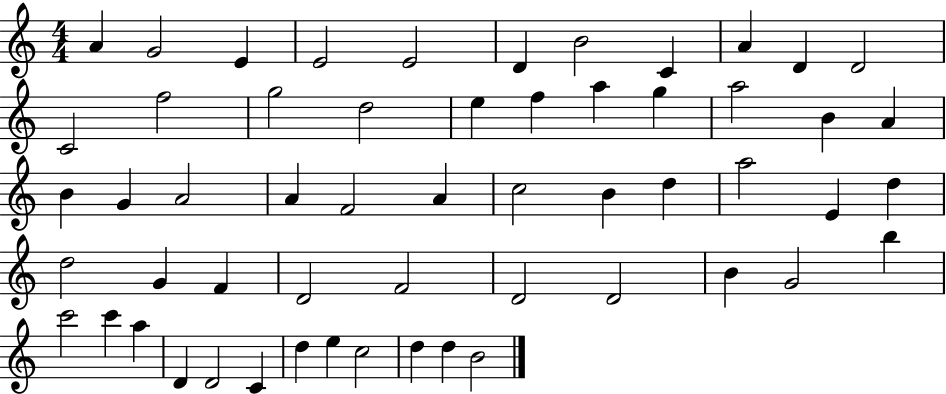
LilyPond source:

{
  \clef treble
  \numericTimeSignature
  \time 4/4
  \key c \major
  a'4 g'2 e'4 | e'2 e'2 | d'4 b'2 c'4 | a'4 d'4 d'2 | \break c'2 f''2 | g''2 d''2 | e''4 f''4 a''4 g''4 | a''2 b'4 a'4 | \break b'4 g'4 a'2 | a'4 f'2 a'4 | c''2 b'4 d''4 | a''2 e'4 d''4 | \break d''2 g'4 f'4 | d'2 f'2 | d'2 d'2 | b'4 g'2 b''4 | \break c'''2 c'''4 a''4 | d'4 d'2 c'4 | d''4 e''4 c''2 | d''4 d''4 b'2 | \break \bar "|."
}